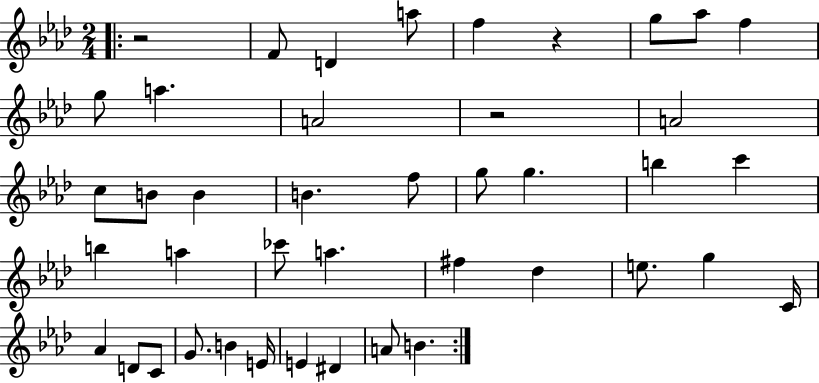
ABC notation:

X:1
T:
M:2/4
L:1/8
K:Ab
|: z4 | F =D2 =a | f2 z2 | g a f2 |
g =a3 | =A4 | z4 | =A4 |
c =B =B2 | =B3 f | g g3 | =b2 c'2 |
=b2 =a2 | _c' =a3 | ^f2 d2 | =e3/2 g2 C/2 |
A2 =D C | G3/2 =B2 =E/2 | =E2 ^D2 | =A =B3 :|